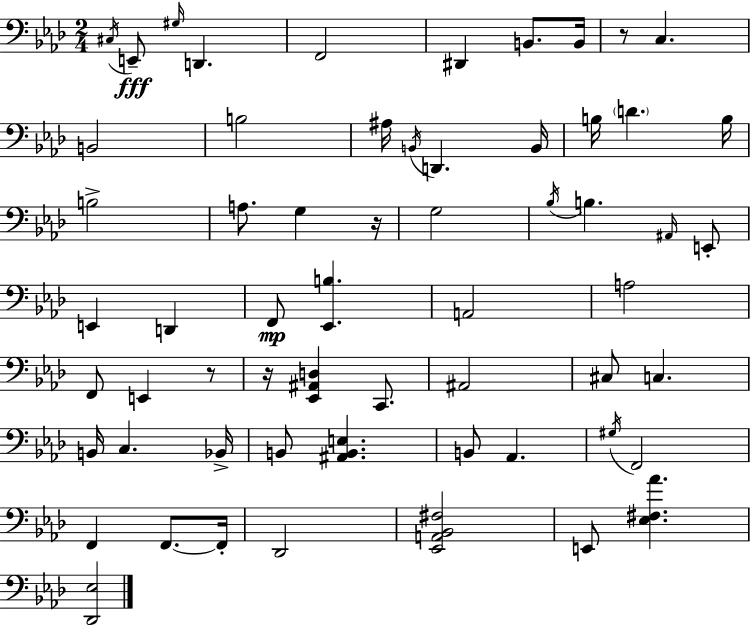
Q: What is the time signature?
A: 2/4